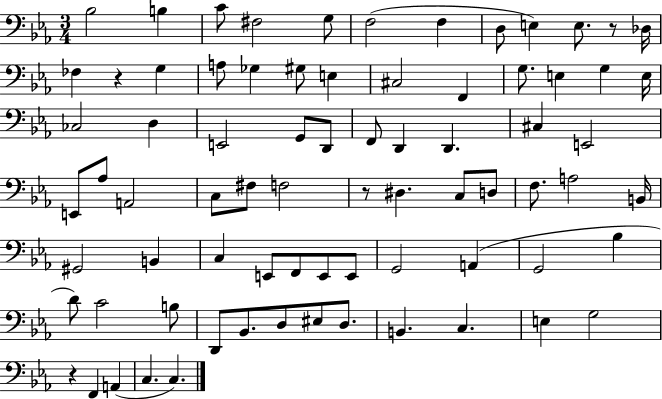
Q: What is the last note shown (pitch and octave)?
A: C3